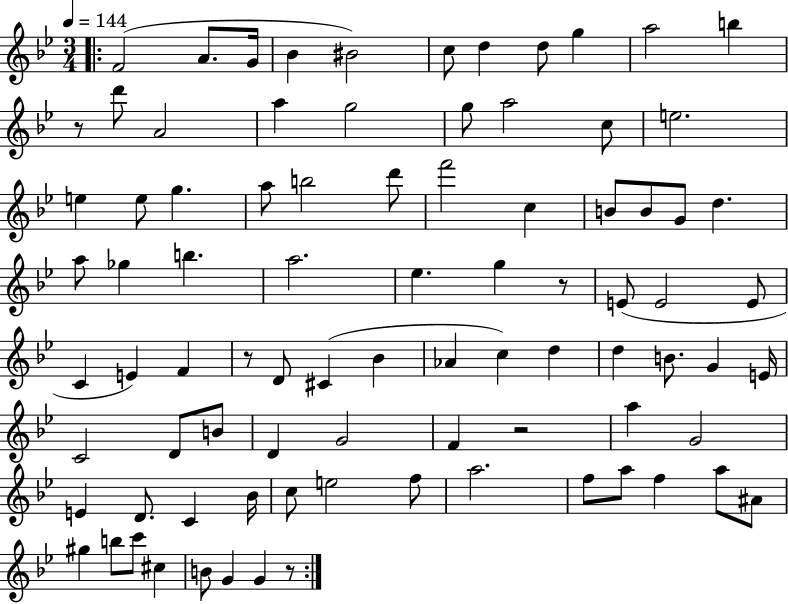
{
  \clef treble
  \numericTimeSignature
  \time 3/4
  \key bes \major
  \tempo 4 = 144
  \repeat volta 2 { \bar ".|:" f'2( a'8. g'16 | bes'4 bis'2) | c''8 d''4 d''8 g''4 | a''2 b''4 | \break r8 d'''8 a'2 | a''4 g''2 | g''8 a''2 c''8 | e''2. | \break e''4 e''8 g''4. | a''8 b''2 d'''8 | f'''2 c''4 | b'8 b'8 g'8 d''4. | \break a''8 ges''4 b''4. | a''2. | ees''4. g''4 r8 | e'8( e'2 e'8 | \break c'4 e'4) f'4 | r8 d'8 cis'4( bes'4 | aes'4 c''4) d''4 | d''4 b'8. g'4 e'16 | \break c'2 d'8 b'8 | d'4 g'2 | f'4 r2 | a''4 g'2 | \break e'4 d'8. c'4 bes'16 | c''8 e''2 f''8 | a''2. | f''8 a''8 f''4 a''8 ais'8 | \break gis''4 b''8 c'''8 cis''4 | b'8 g'4 g'4 r8 | }
}